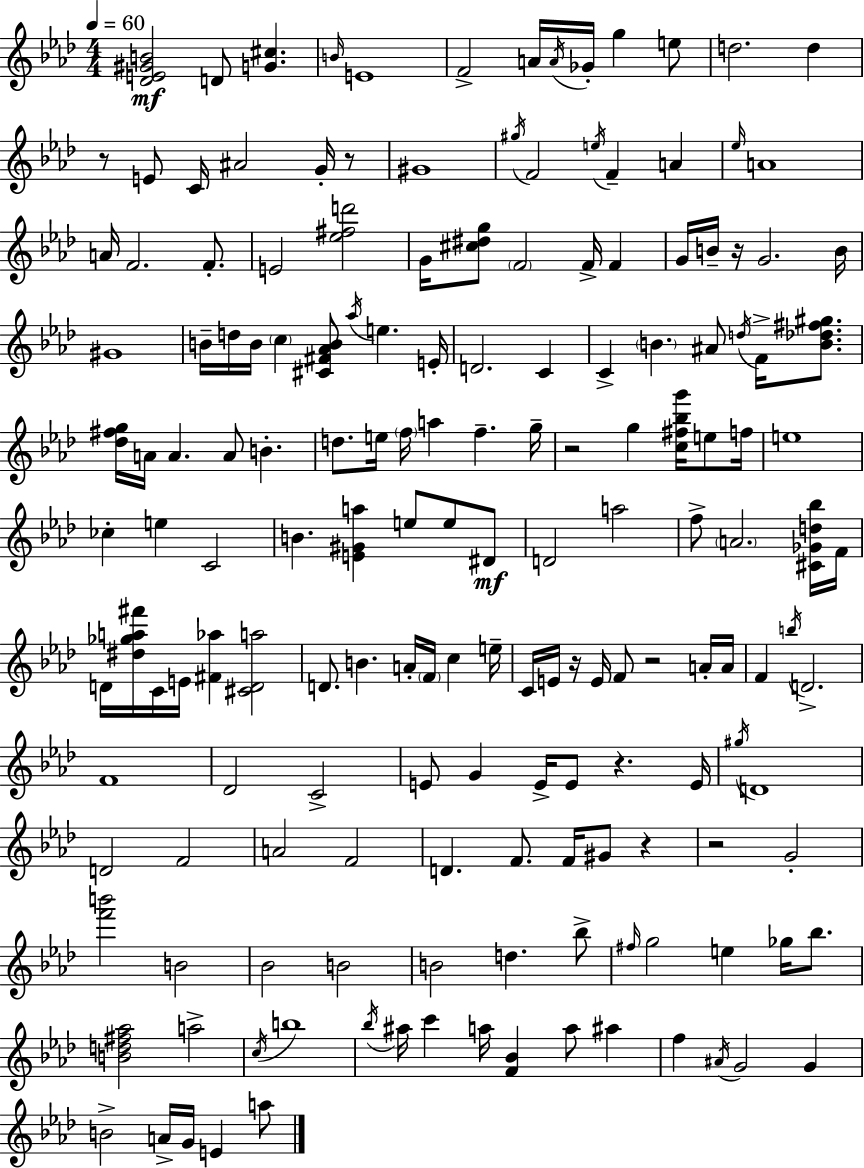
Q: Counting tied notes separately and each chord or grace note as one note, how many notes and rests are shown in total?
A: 167